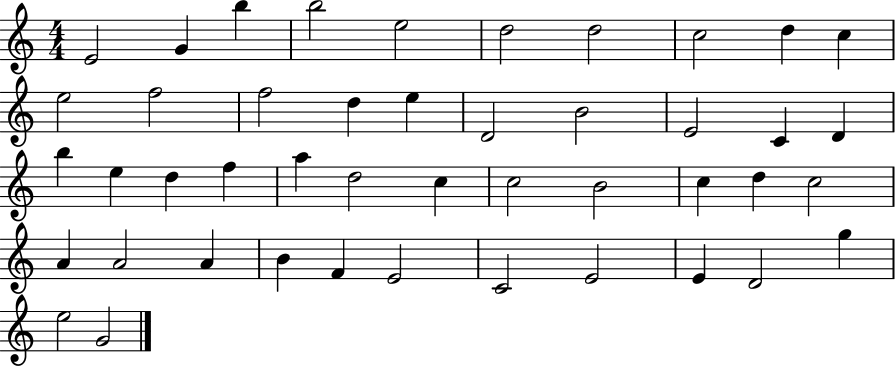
{
  \clef treble
  \numericTimeSignature
  \time 4/4
  \key c \major
  e'2 g'4 b''4 | b''2 e''2 | d''2 d''2 | c''2 d''4 c''4 | \break e''2 f''2 | f''2 d''4 e''4 | d'2 b'2 | e'2 c'4 d'4 | \break b''4 e''4 d''4 f''4 | a''4 d''2 c''4 | c''2 b'2 | c''4 d''4 c''2 | \break a'4 a'2 a'4 | b'4 f'4 e'2 | c'2 e'2 | e'4 d'2 g''4 | \break e''2 g'2 | \bar "|."
}